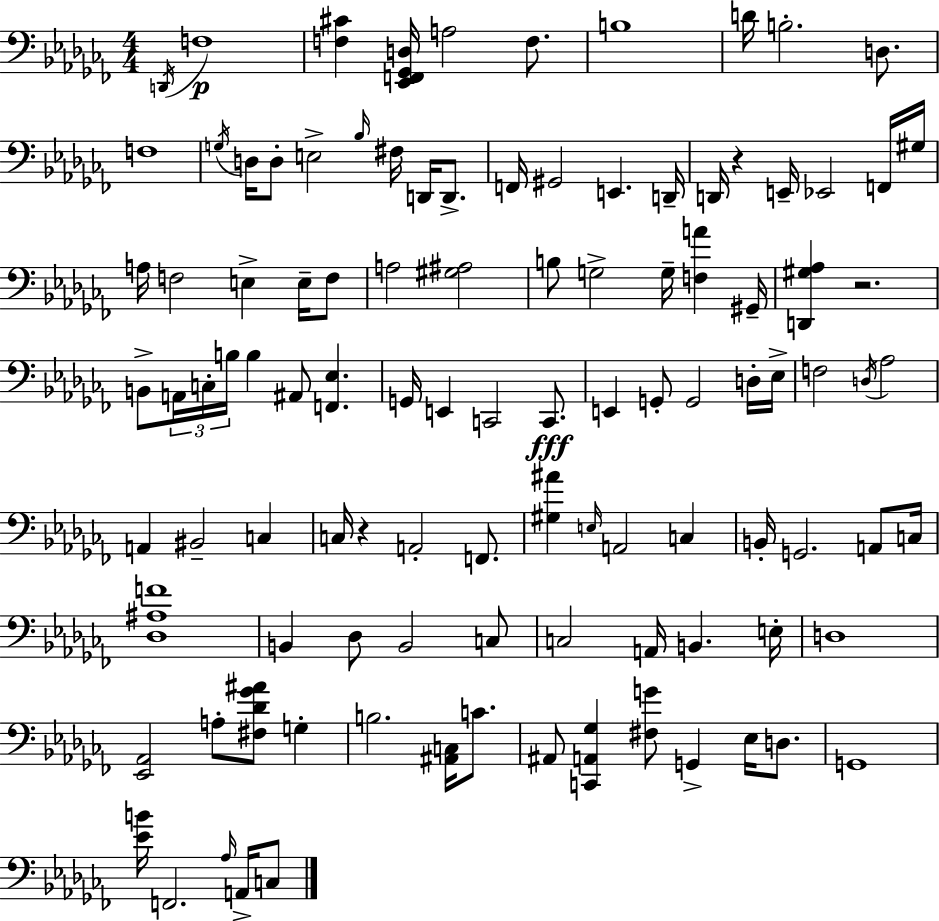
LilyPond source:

{
  \clef bass
  \numericTimeSignature
  \time 4/4
  \key aes \minor
  \acciaccatura { d,16 }\p f1 | <f cis'>4 <ees, f, ges, d>16 a2 f8. | b1 | d'16 b2.-. d8. | \break f1 | \acciaccatura { g16 } d16 d8-. e2-> \grace { bes16 } fis16 d,16 d,8.-> | f,16 gis,2 e,4. d,16-- | d,16 r4 e,16-- ees,2 f,16 gis16 | \break a16 f2 e4-> e16-- f8 | a2 <gis ais>2 | b8 g2-> g16-- <f a'>4 gis,16-- | <d, gis aes>4 r2. | \break b,8-> \tuplet 3/2 { a,16 c16-. b16 } b4 ais,8 <f, ees>4. | g,16 e,4 c,2 c,8.\fff | e,4 g,8-. g,2 d16-. ees16-> | f2 \acciaccatura { d16 } aes2 | \break a,4 bis,2-- c4 | c16 r4 a,2-. f,8. | <gis ais'>4 \grace { e16 } a,2 c4 | b,16-. g,2. a,8 c16 | \break <des ais f'>1 | b,4 des8 b,2 c8 | c2 a,16 b,4. e16-. | d1 | \break <ees, aes,>2 a8-. <fis des' ges' ais'>8 g4-. | b2. <ais, c>16 c'8. | ais,8 <c, a, ges>4 <fis g'>8 g,4-> ees16 d8. | g,1 | \break <ees' b'>16 f,2. \grace { aes16 } a,16-> c8 | \bar "|."
}